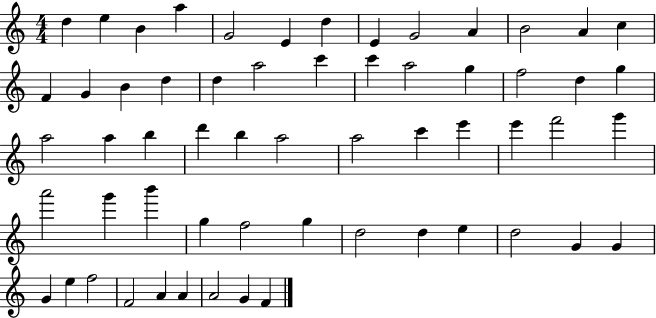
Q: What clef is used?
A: treble